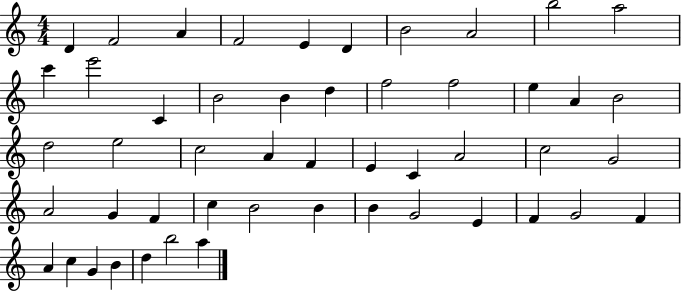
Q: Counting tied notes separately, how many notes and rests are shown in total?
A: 50